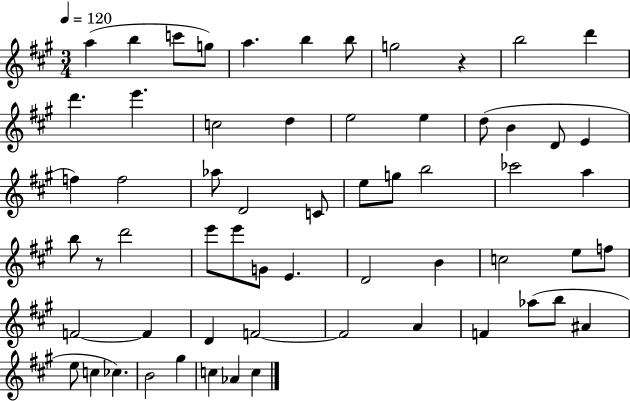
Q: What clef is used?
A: treble